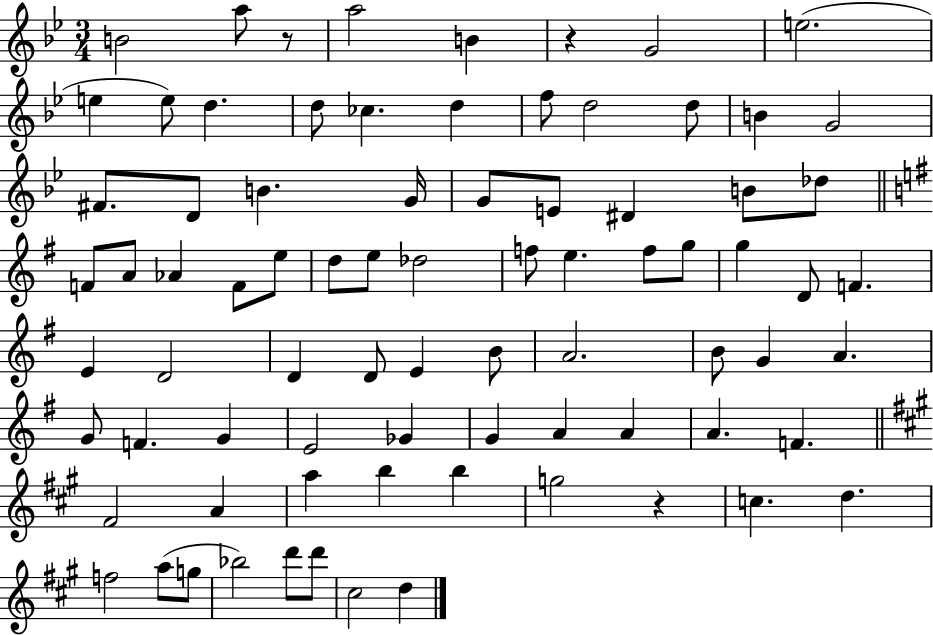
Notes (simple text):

B4/h A5/e R/e A5/h B4/q R/q G4/h E5/h. E5/q E5/e D5/q. D5/e Cb5/q. D5/q F5/e D5/h D5/e B4/q G4/h F#4/e. D4/e B4/q. G4/s G4/e E4/e D#4/q B4/e Db5/e F4/e A4/e Ab4/q F4/e E5/e D5/e E5/e Db5/h F5/e E5/q. F5/e G5/e G5/q D4/e F4/q. E4/q D4/h D4/q D4/e E4/q B4/e A4/h. B4/e G4/q A4/q. G4/e F4/q. G4/q E4/h Gb4/q G4/q A4/q A4/q A4/q. F4/q. F#4/h A4/q A5/q B5/q B5/q G5/h R/q C5/q. D5/q. F5/h A5/e G5/e Bb5/h D6/e D6/e C#5/h D5/q